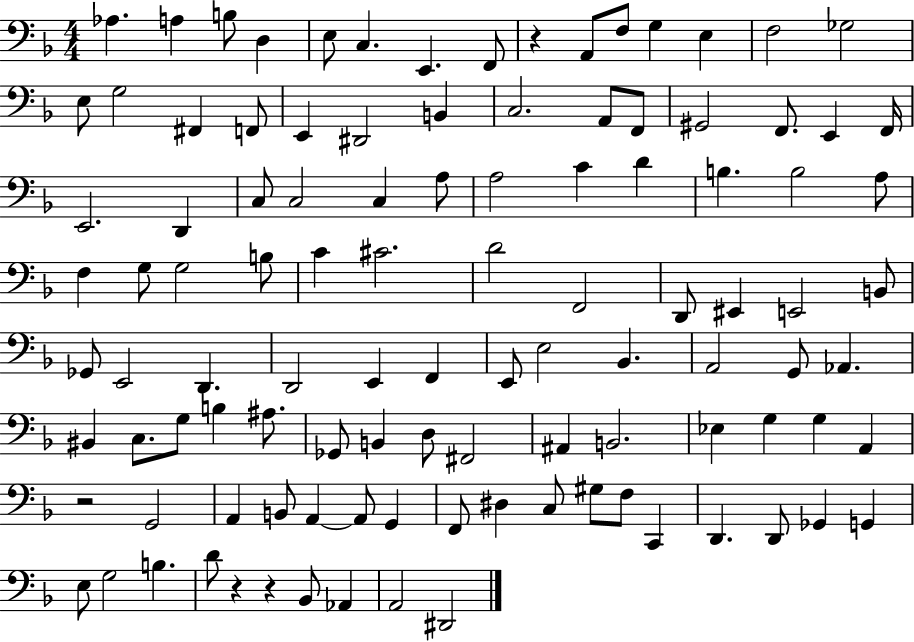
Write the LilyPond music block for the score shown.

{
  \clef bass
  \numericTimeSignature
  \time 4/4
  \key f \major
  aes4. a4 b8 d4 | e8 c4. e,4. f,8 | r4 a,8 f8 g4 e4 | f2 ges2 | \break e8 g2 fis,4 f,8 | e,4 dis,2 b,4 | c2. a,8 f,8 | gis,2 f,8. e,4 f,16 | \break e,2. d,4 | c8 c2 c4 a8 | a2 c'4 d'4 | b4. b2 a8 | \break f4 g8 g2 b8 | c'4 cis'2. | d'2 f,2 | d,8 eis,4 e,2 b,8 | \break ges,8 e,2 d,4. | d,2 e,4 f,4 | e,8 e2 bes,4. | a,2 g,8 aes,4. | \break bis,4 c8. g8 b4 ais8. | ges,8 b,4 d8 fis,2 | ais,4 b,2. | ees4 g4 g4 a,4 | \break r2 g,2 | a,4 b,8 a,4~ a,8 g,4 | f,8 dis4 c8 gis8 f8 c,4 | d,4. d,8 ges,4 g,4 | \break e8 g2 b4. | d'8 r4 r4 bes,8 aes,4 | a,2 dis,2 | \bar "|."
}